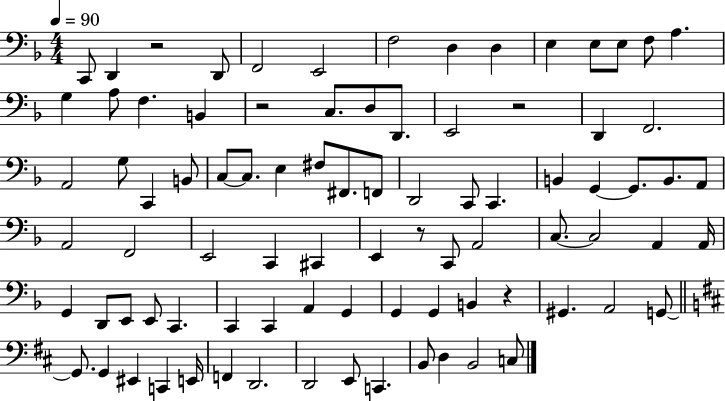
C2/e D2/q R/h D2/e F2/h E2/h F3/h D3/q D3/q E3/q E3/e E3/e F3/e A3/q. G3/q A3/e F3/q. B2/q R/h C3/e. D3/e D2/e. E2/h R/h D2/q F2/h. A2/h G3/e C2/q B2/e C3/e C3/e. E3/q F#3/e F#2/e. F2/e D2/h C2/e C2/q. B2/q G2/q G2/e. B2/e. A2/e A2/h F2/h E2/h C2/q C#2/q E2/q R/e C2/e A2/h C3/e. C3/h A2/q A2/s G2/q D2/e E2/e E2/e C2/q. C2/q C2/q A2/q G2/q G2/q G2/q B2/q R/q G#2/q. A2/h G2/e G2/e. G2/q E#2/q C2/q E2/s F2/q D2/h. D2/h E2/e C2/q. B2/e D3/q B2/h C3/e